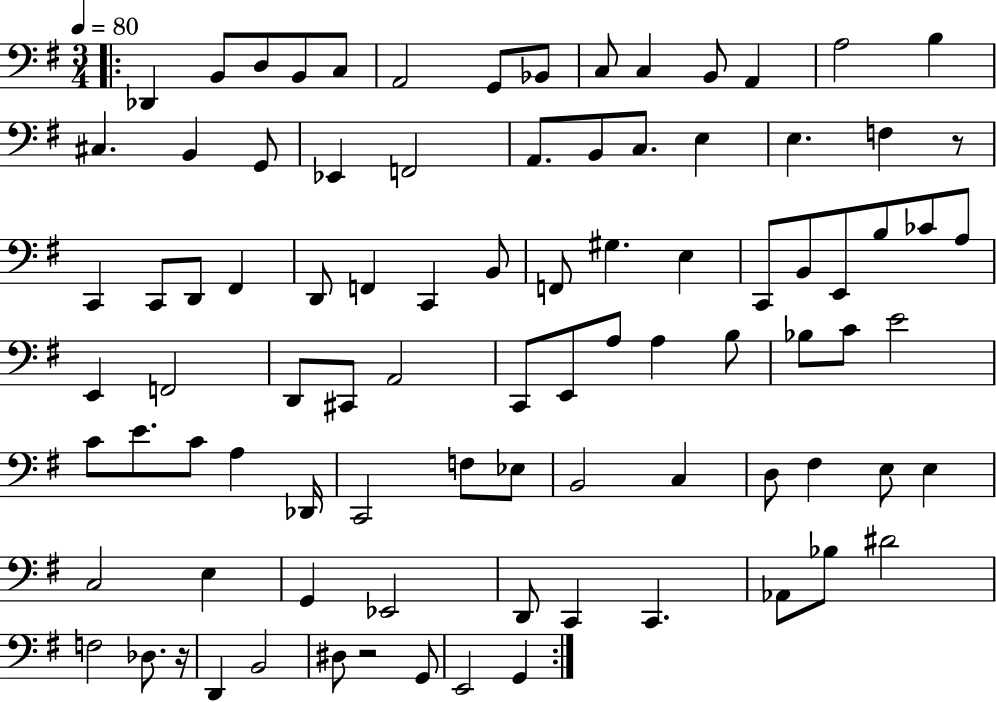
{
  \clef bass
  \numericTimeSignature
  \time 3/4
  \key g \major
  \tempo 4 = 80
  \repeat volta 2 { \bar ".|:" des,4 b,8 d8 b,8 c8 | a,2 g,8 bes,8 | c8 c4 b,8 a,4 | a2 b4 | \break cis4. b,4 g,8 | ees,4 f,2 | a,8. b,8 c8. e4 | e4. f4 r8 | \break c,4 c,8 d,8 fis,4 | d,8 f,4 c,4 b,8 | f,8 gis4. e4 | c,8 b,8 e,8 b8 ces'8 a8 | \break e,4 f,2 | d,8 cis,8 a,2 | c,8 e,8 a8 a4 b8 | bes8 c'8 e'2 | \break c'8 e'8. c'8 a4 des,16 | c,2 f8 ees8 | b,2 c4 | d8 fis4 e8 e4 | \break c2 e4 | g,4 ees,2 | d,8 c,4 c,4. | aes,8 bes8 dis'2 | \break f2 des8. r16 | d,4 b,2 | dis8 r2 g,8 | e,2 g,4 | \break }
}